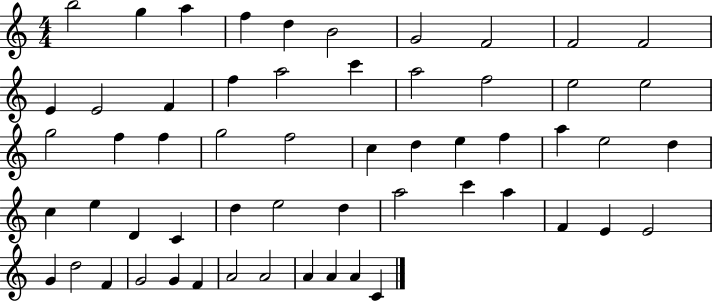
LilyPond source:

{
  \clef treble
  \numericTimeSignature
  \time 4/4
  \key c \major
  b''2 g''4 a''4 | f''4 d''4 b'2 | g'2 f'2 | f'2 f'2 | \break e'4 e'2 f'4 | f''4 a''2 c'''4 | a''2 f''2 | e''2 e''2 | \break g''2 f''4 f''4 | g''2 f''2 | c''4 d''4 e''4 f''4 | a''4 e''2 d''4 | \break c''4 e''4 d'4 c'4 | d''4 e''2 d''4 | a''2 c'''4 a''4 | f'4 e'4 e'2 | \break g'4 d''2 f'4 | g'2 g'4 f'4 | a'2 a'2 | a'4 a'4 a'4 c'4 | \break \bar "|."
}